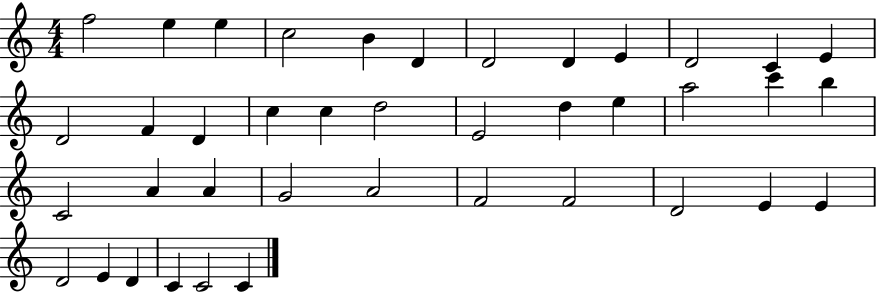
X:1
T:
M:4/4
L:1/8
K:C
f4 e2 e2 | c4 B2 D2 | D4 D2 E2 | D4 C2 E2 |
D4 F2 D2 | c2 c2 d4 | E4 d2 e2 | a4 c'2 b2 |
C4 A2 A2 | G4 A4 | F4 F4 | D4 E2 E2 |
D4 E2 D2 | C2 C4 C2 |]